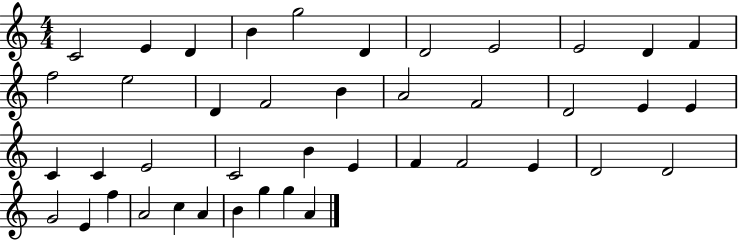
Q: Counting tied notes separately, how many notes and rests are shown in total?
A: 42